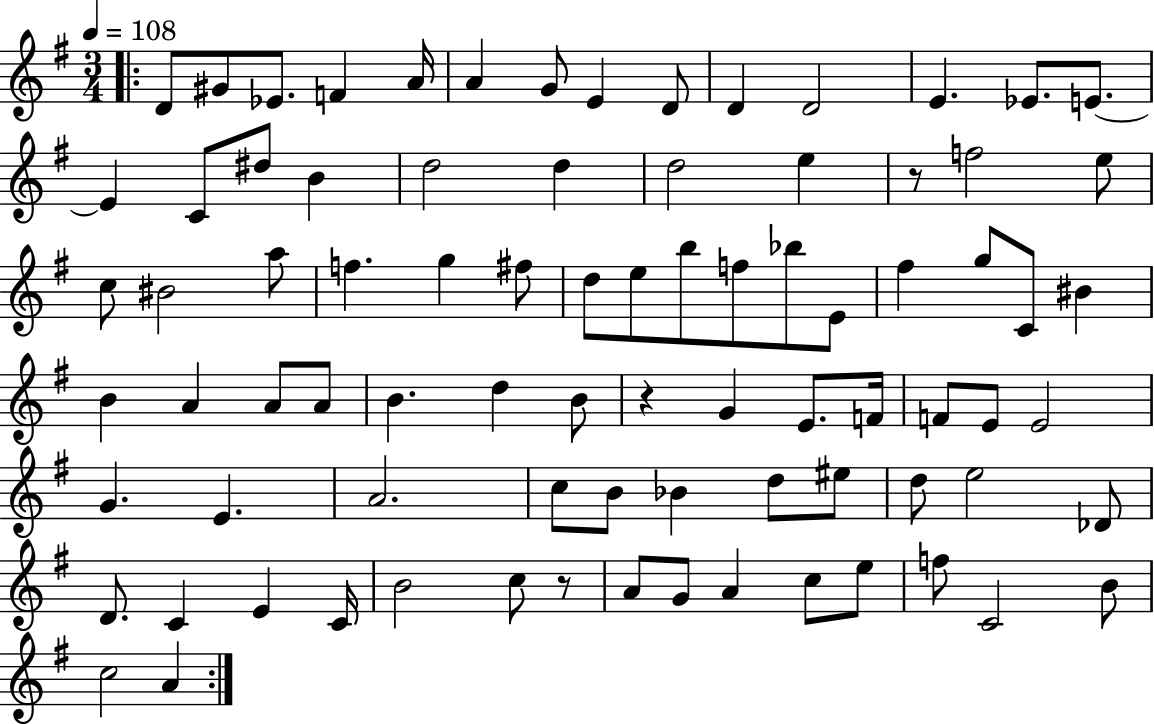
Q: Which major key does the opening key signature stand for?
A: G major